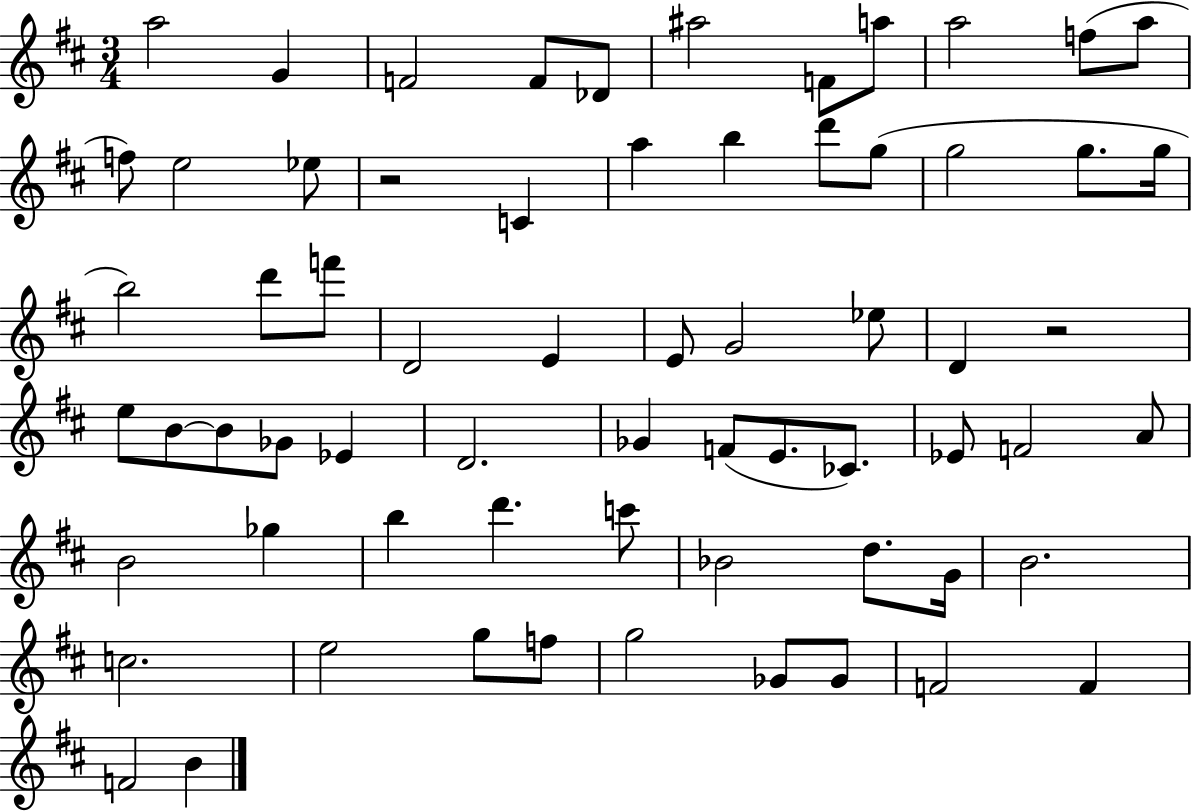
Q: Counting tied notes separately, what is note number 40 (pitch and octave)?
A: E4